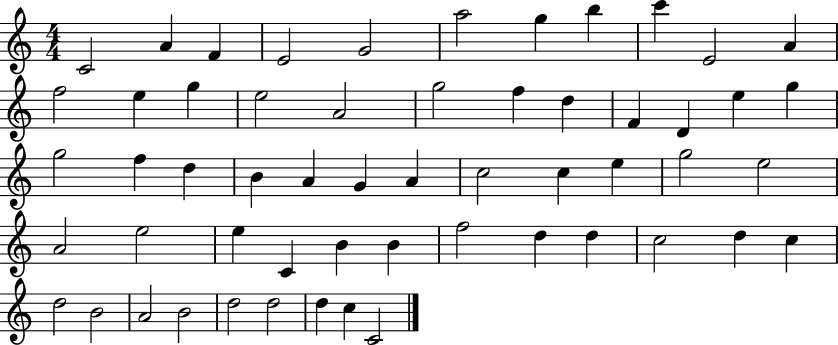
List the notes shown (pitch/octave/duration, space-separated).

C4/h A4/q F4/q E4/h G4/h A5/h G5/q B5/q C6/q E4/h A4/q F5/h E5/q G5/q E5/h A4/h G5/h F5/q D5/q F4/q D4/q E5/q G5/q G5/h F5/q D5/q B4/q A4/q G4/q A4/q C5/h C5/q E5/q G5/h E5/h A4/h E5/h E5/q C4/q B4/q B4/q F5/h D5/q D5/q C5/h D5/q C5/q D5/h B4/h A4/h B4/h D5/h D5/h D5/q C5/q C4/h